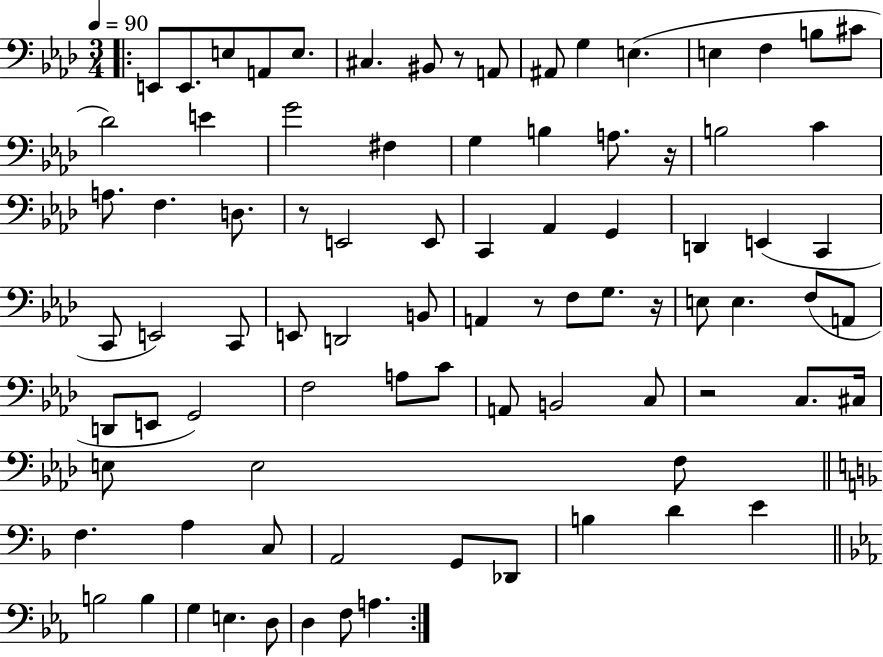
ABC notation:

X:1
T:
M:3/4
L:1/8
Q:1/4=90
K:Ab clef=bass
|: =E,, =E,,3/2 =E, =A,, =E,3/2 | ^C,3 ^B,, z =A,, | ^A,, G,2 (=E,3 | =E,2 F,2 =B, ^C |
D4) =E2 | G4 ^F,2 | G,2 =B,2 =A,3/2 z/2 | =B,4 C2 |
=A,3/2 F,3 =D,3/2 | z =E,,4 =E,, | C,,2 A,,2 G,,2 | =D,,2 (=E,,2 C,,2 |
C,, =E,,4) C,, | =E,, =D,,4 =B,, | =A,,2 z F, G,3/2 z/2 | =E, =E,3 (F, =A,, |
=D,, =E,, G,,4) | F,4 =A, C | =A,, =B,,4 C, | z4 C,3/2 ^C,/2 |
=E, =E,4 F, ||
K:F clef=bass
F,3 A,2 C, | A,,4 G,, _D,, | =B,2 D2 E2 ||
K:Eb clef=bass
=B,4 =B,2 | G,2 =E,3 D, | D,2 F, =A,3 :|